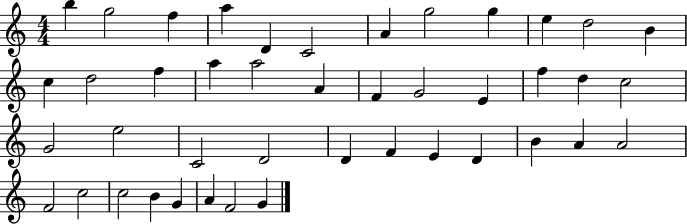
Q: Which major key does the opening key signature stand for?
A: C major